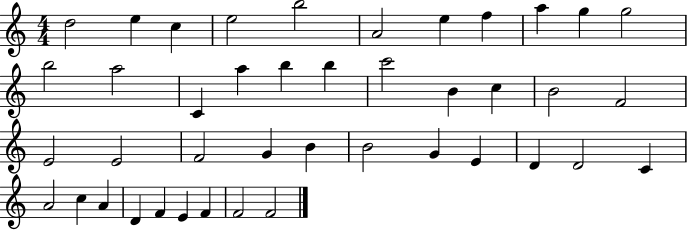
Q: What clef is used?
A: treble